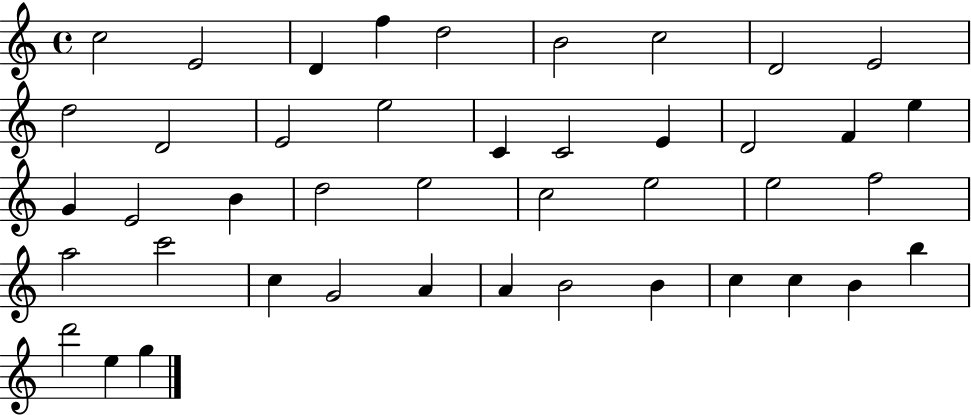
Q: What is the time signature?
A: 4/4